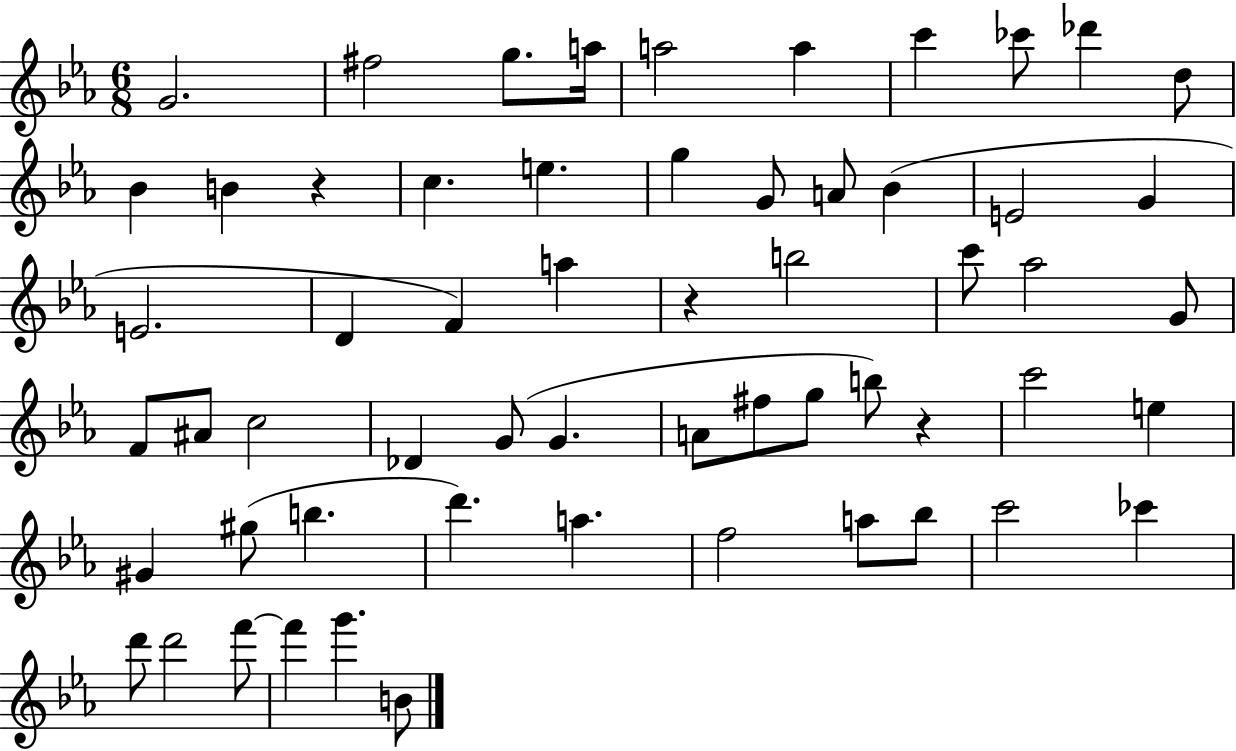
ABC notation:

X:1
T:
M:6/8
L:1/8
K:Eb
G6 | ^f4 g3/2 =a/2 | =a4 =a2 | c'2 _c' _d'2 =d |
B2 =B2 z2 | c3 =e3 | g2 G =A (B2 | =E4 G2 |
=E6 | D2 F2) =a2 | z2 =b4 | c' a4 G |
F ^A c4 | _D2 (G G3 | =A ^f g =b) z2 | c'4 =e2 |
^G2 (^g =b3 | d'3) =a3 | f4 =a b | c'4 _c'2 |
d' d'4 f'- | f'2 g'3 =B |]